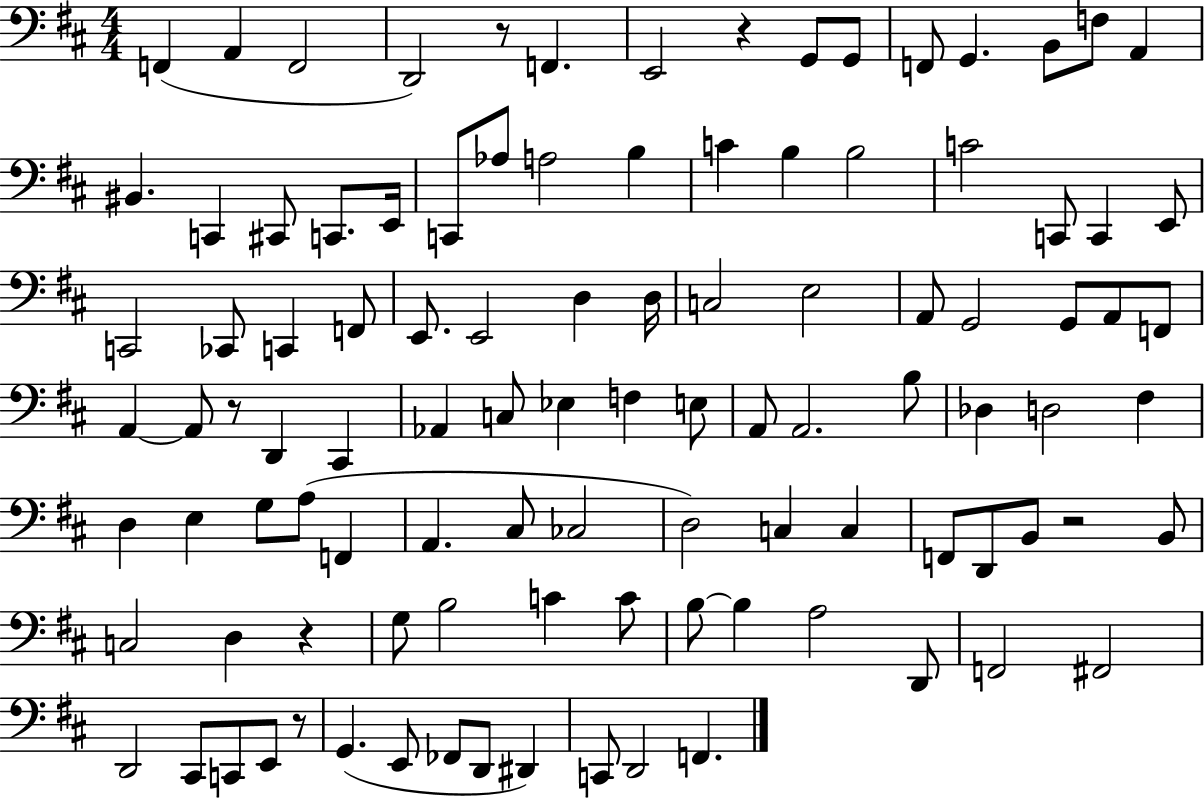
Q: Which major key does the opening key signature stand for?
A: D major